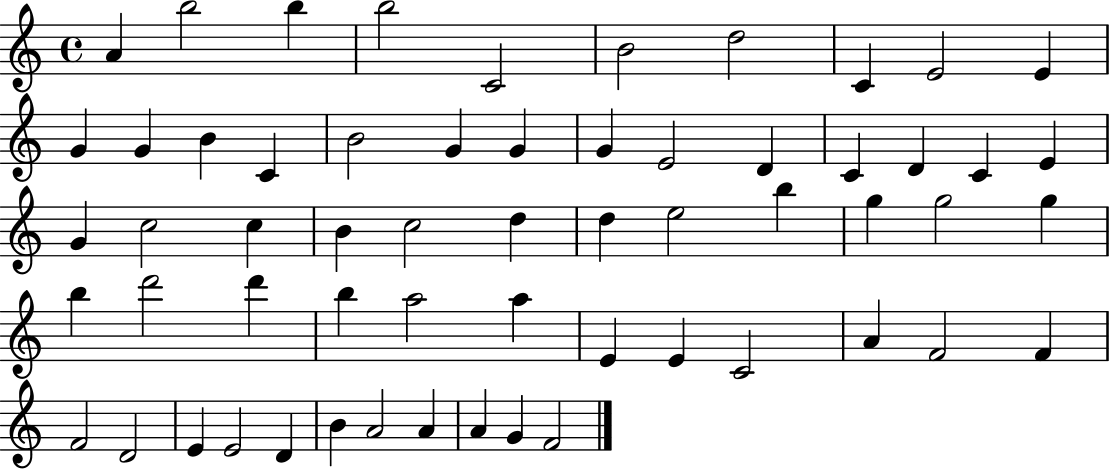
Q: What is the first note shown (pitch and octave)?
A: A4